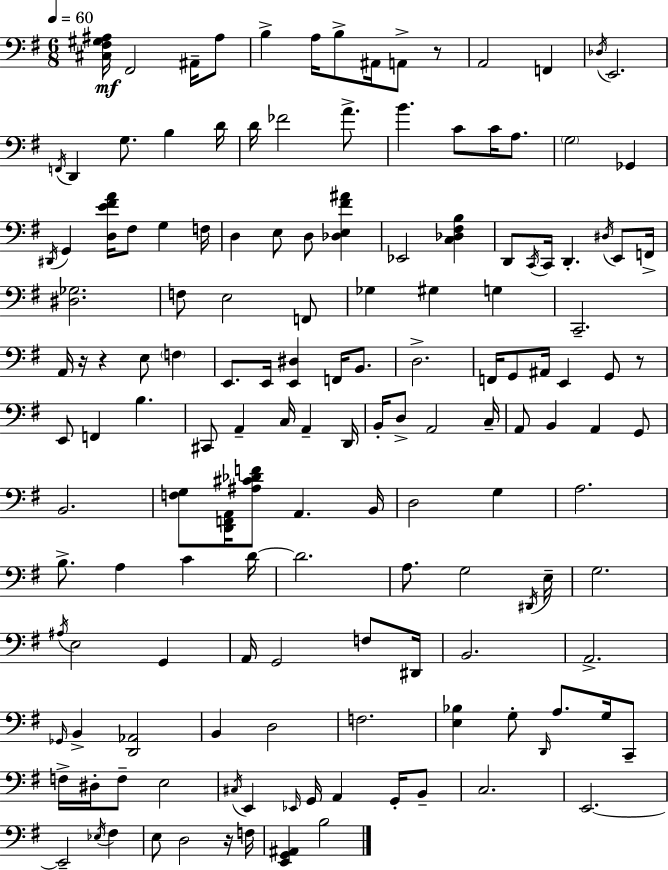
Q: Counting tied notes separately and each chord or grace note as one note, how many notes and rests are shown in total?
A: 150